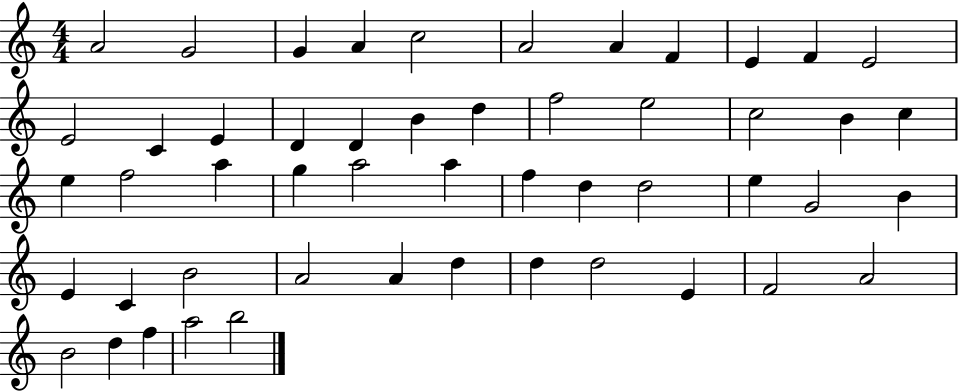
A4/h G4/h G4/q A4/q C5/h A4/h A4/q F4/q E4/q F4/q E4/h E4/h C4/q E4/q D4/q D4/q B4/q D5/q F5/h E5/h C5/h B4/q C5/q E5/q F5/h A5/q G5/q A5/h A5/q F5/q D5/q D5/h E5/q G4/h B4/q E4/q C4/q B4/h A4/h A4/q D5/q D5/q D5/h E4/q F4/h A4/h B4/h D5/q F5/q A5/h B5/h